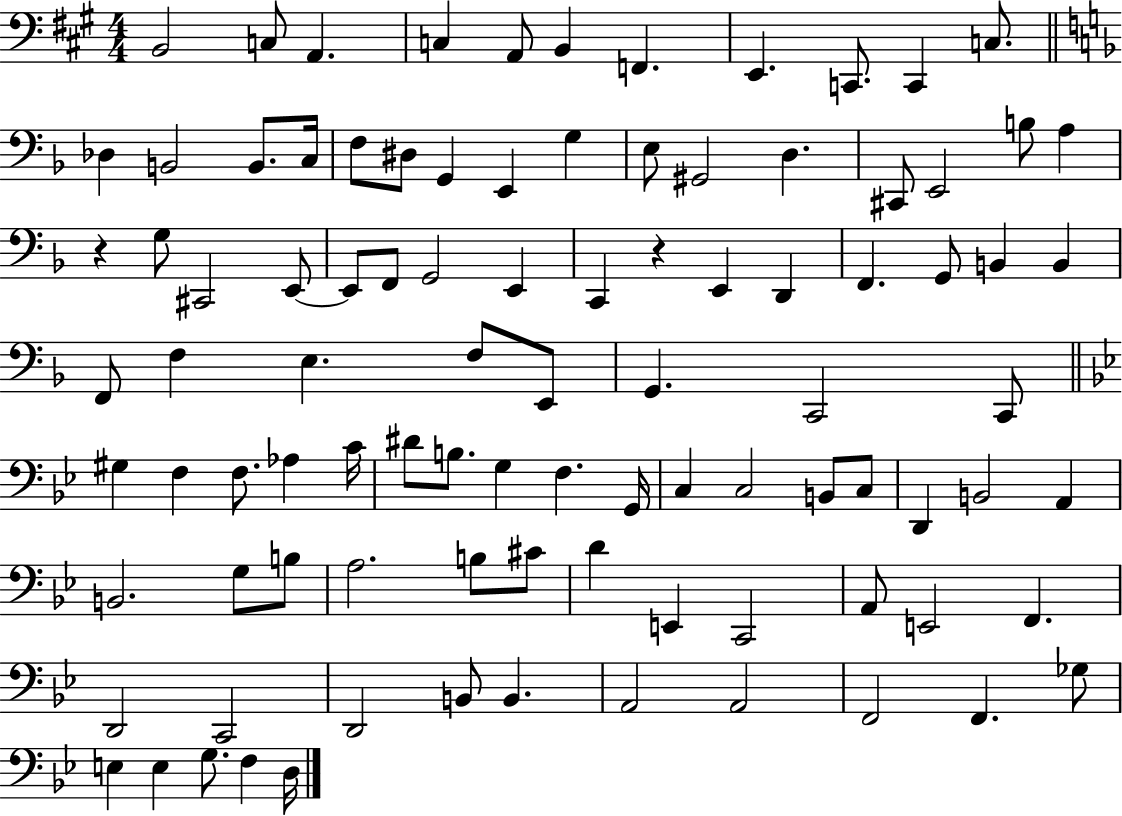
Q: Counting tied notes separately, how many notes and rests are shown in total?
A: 95